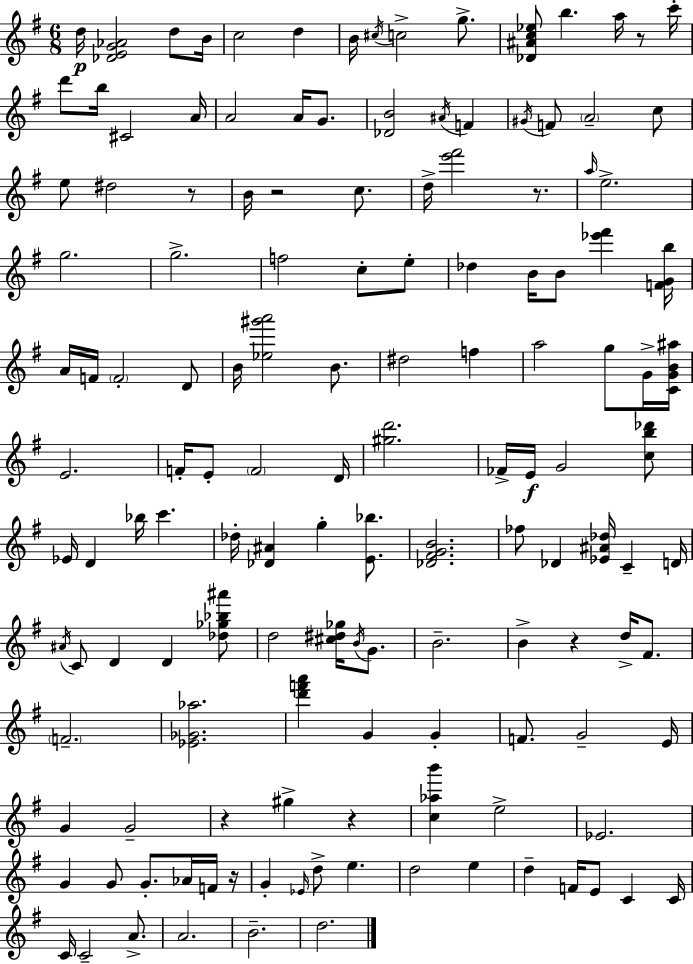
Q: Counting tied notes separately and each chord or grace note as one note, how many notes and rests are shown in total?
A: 140